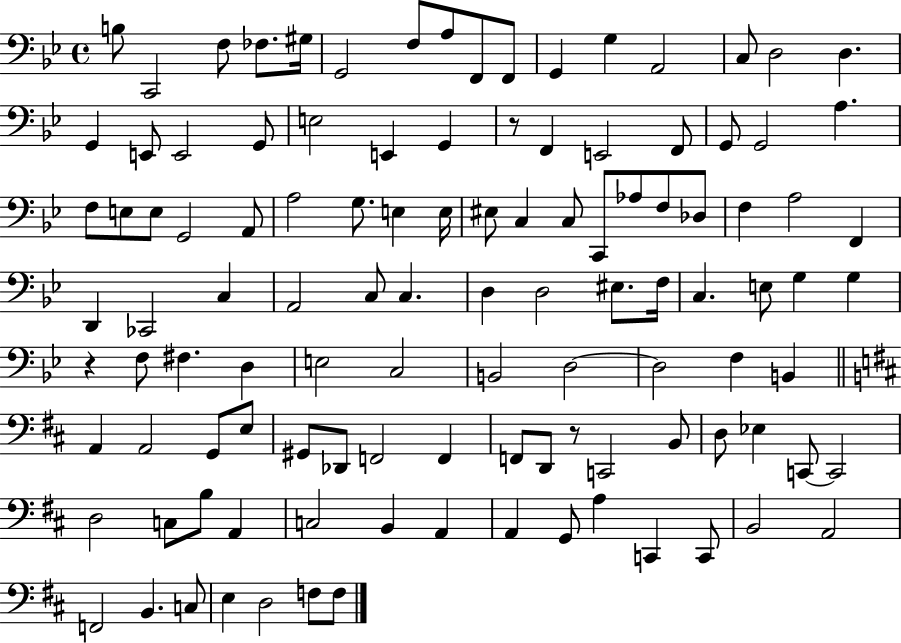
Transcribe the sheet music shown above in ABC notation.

X:1
T:
M:C
L:1/8
K:Bb clef=bass
=B, C,,4 F, _F,3/2 ^G,/2 | G,,4 F, A, F,, F,, | G,,2 G,2 A,,4 | C, D,4 D,3 |
G,,2 =E,, =E,,4 G,, | =E,4 =E,,2 G,,2 | z F,,2 =E,,4 F,, | G,, G,,4 A,3 |
F, =E, =E, G,,4 A,, | A,4 G,3/2 =E,2 =E,/2 | ^E, C,2 C, C,, _A, F, _D, | F,2 A,4 F,,2 |
D,,2 _C,,4 =C,2 | A,,4 C, C,3 | D,2 D,4 ^E,3/2 F,/2 | C,3 =E, G,2 G,2 |
z2 F, ^F,3 D,2 | =E,4 C,4 | =B,,4 D,4- | D,4 F,2 =B,,2 ||
K:D clef=bass
A,,2 A,,4 G,, E, | ^G,, _D,, =F,,4 =F,,2 | =F,, D,, z =C,,4 B,, | D, _E,2 =C,,- =C,,4 |
D,4 =C, B, A,,2 | =C,4 B,,2 A,,2 | A,,2 G,, A,2 =C,,2 =C,, | B,,4 A,,4 |
=F,,4 B,,3 =C, | E,2 D,4 =F, =F, |]